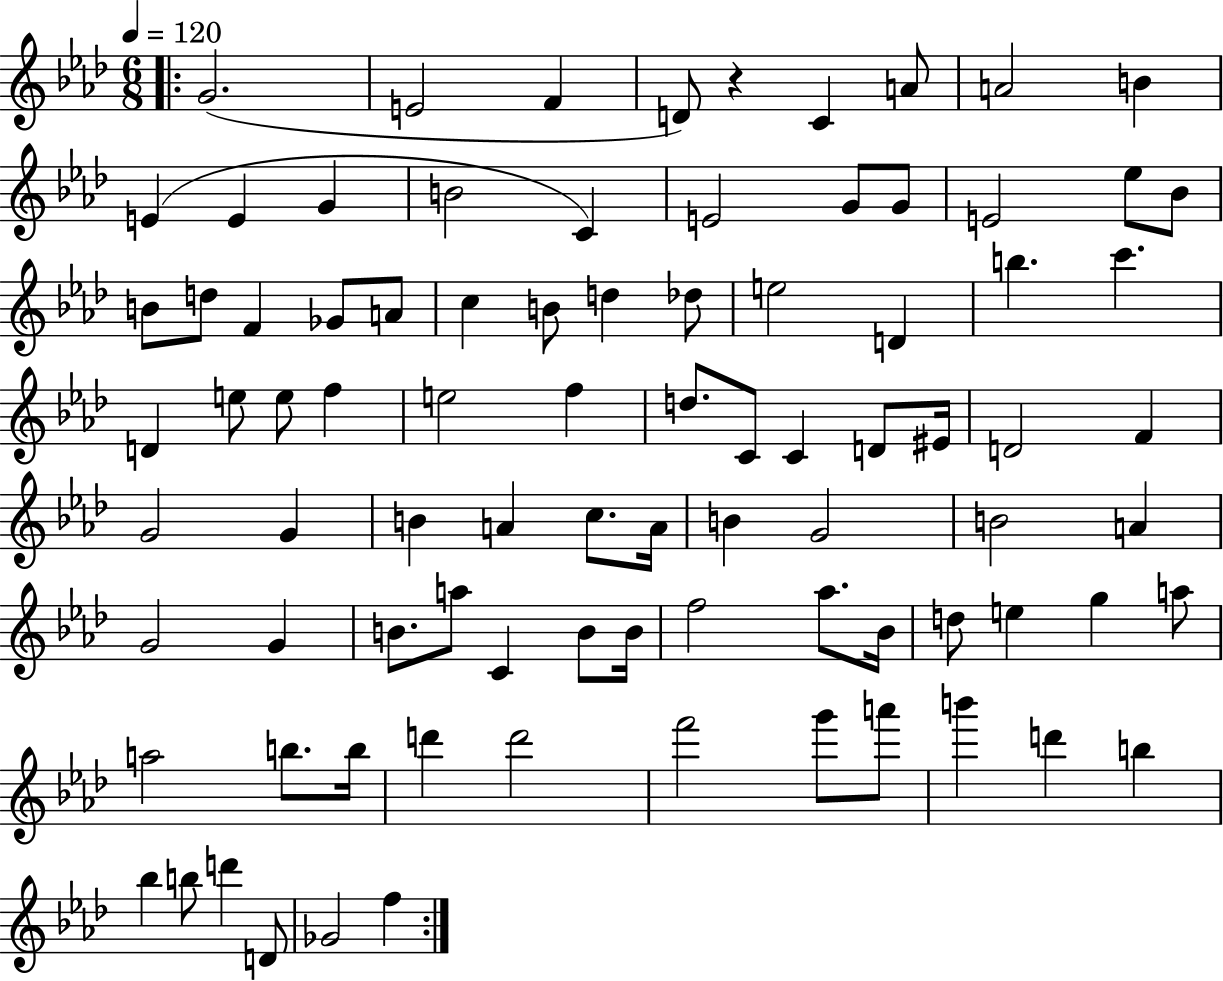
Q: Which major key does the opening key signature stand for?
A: Ab major